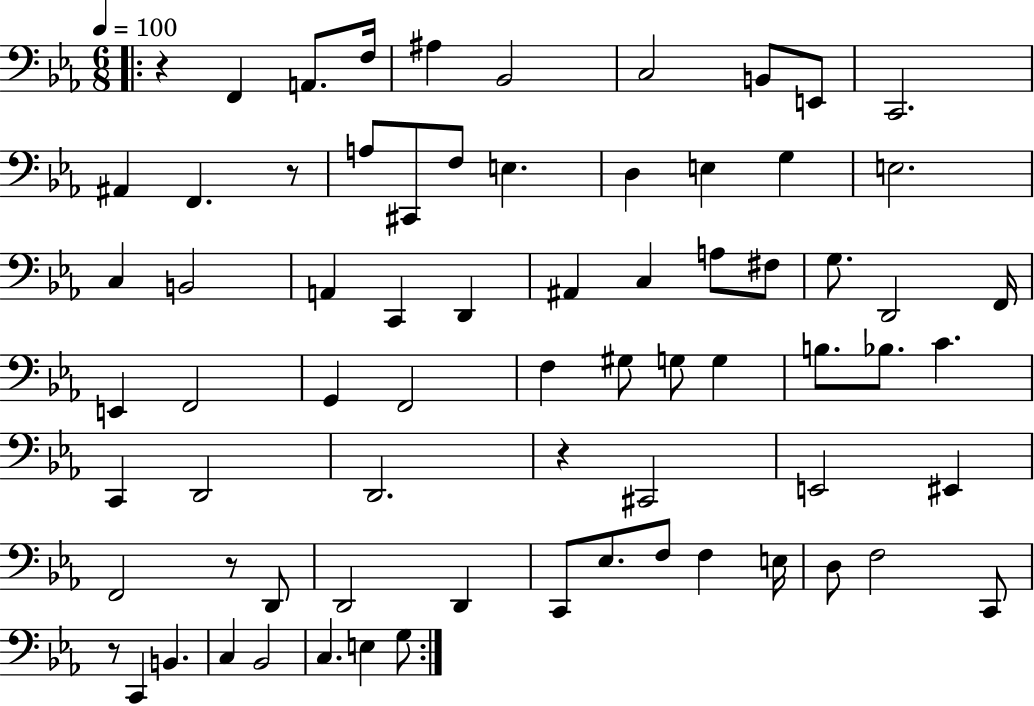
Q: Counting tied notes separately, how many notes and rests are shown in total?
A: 72